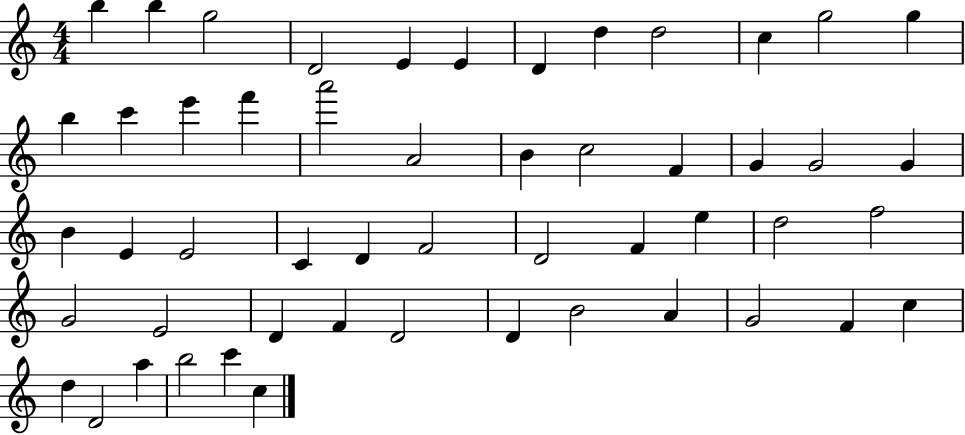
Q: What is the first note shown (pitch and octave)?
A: B5